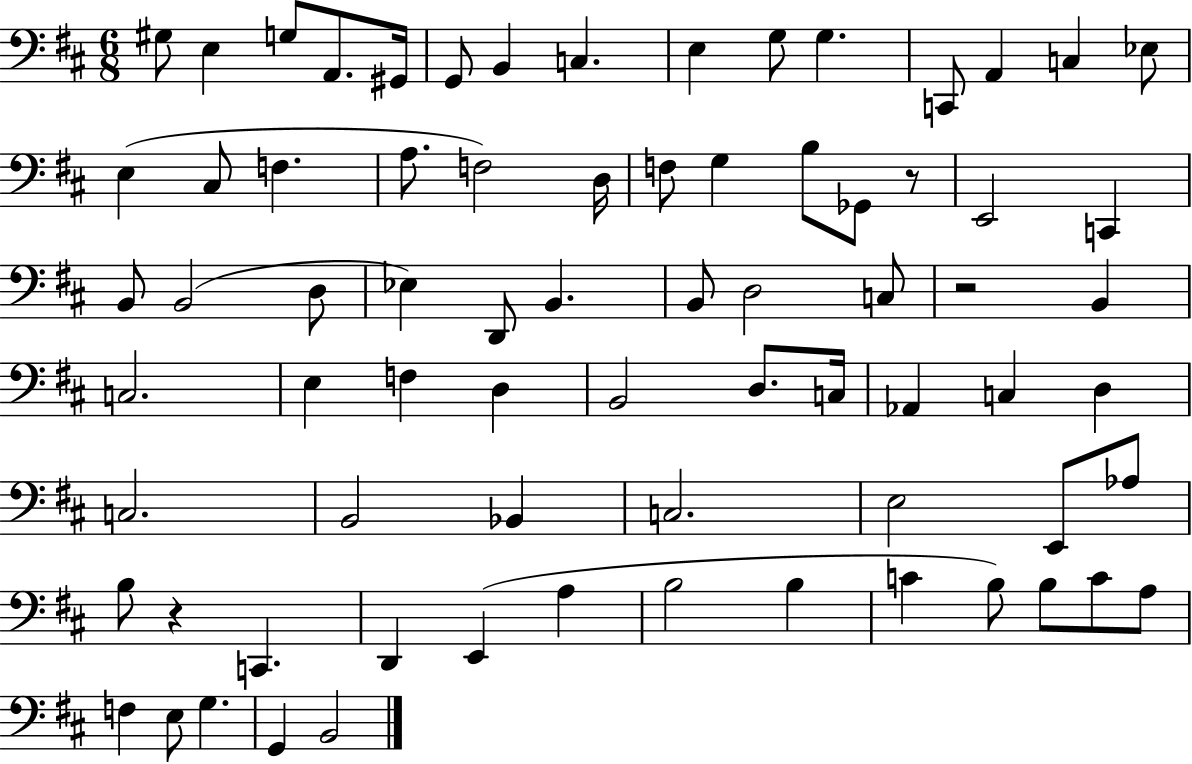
G#3/e E3/q G3/e A2/e. G#2/s G2/e B2/q C3/q. E3/q G3/e G3/q. C2/e A2/q C3/q Eb3/e E3/q C#3/e F3/q. A3/e. F3/h D3/s F3/e G3/q B3/e Gb2/e R/e E2/h C2/q B2/e B2/h D3/e Eb3/q D2/e B2/q. B2/e D3/h C3/e R/h B2/q C3/h. E3/q F3/q D3/q B2/h D3/e. C3/s Ab2/q C3/q D3/q C3/h. B2/h Bb2/q C3/h. E3/h E2/e Ab3/e B3/e R/q C2/q. D2/q E2/q A3/q B3/h B3/q C4/q B3/e B3/e C4/e A3/e F3/q E3/e G3/q. G2/q B2/h